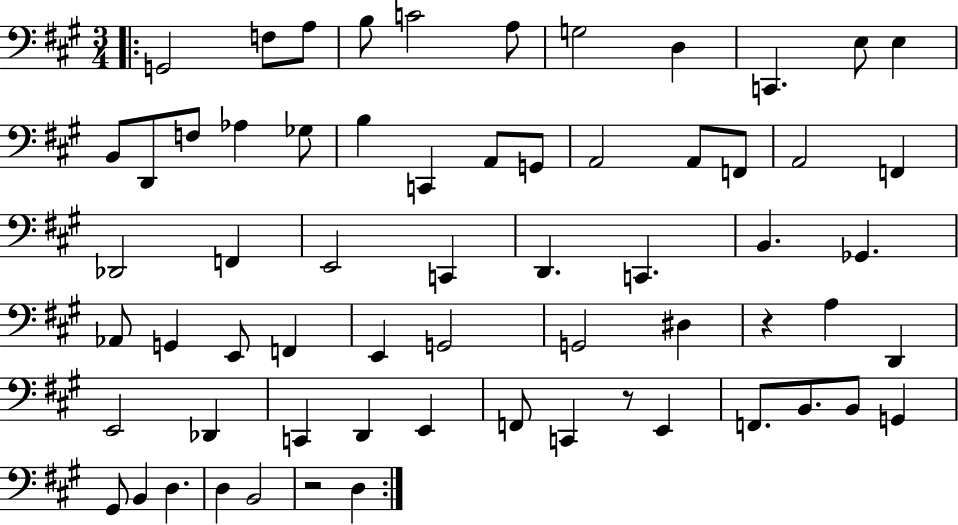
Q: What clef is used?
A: bass